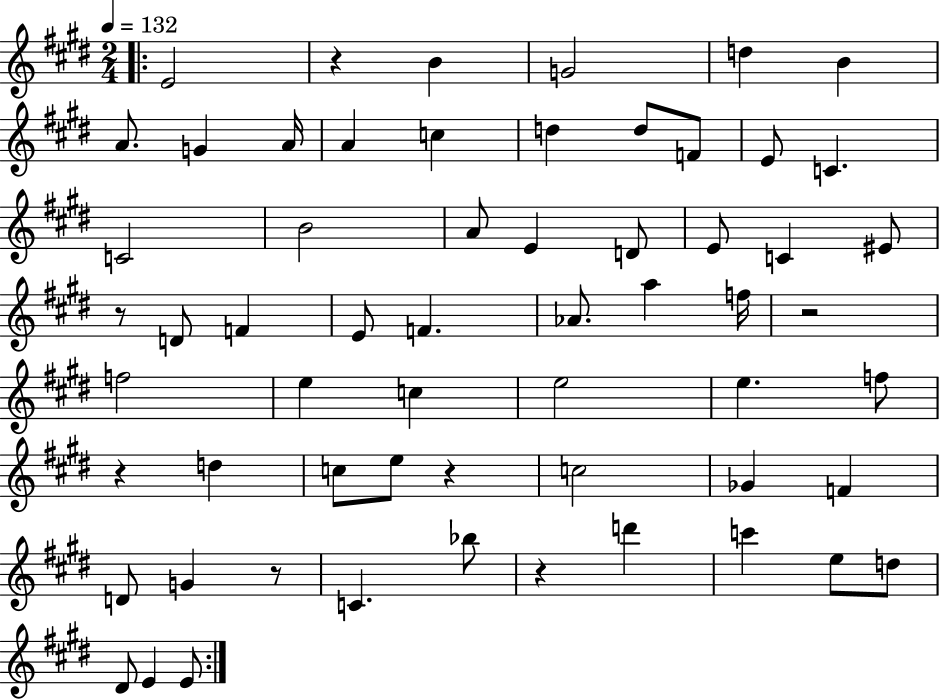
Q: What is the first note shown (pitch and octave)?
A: E4